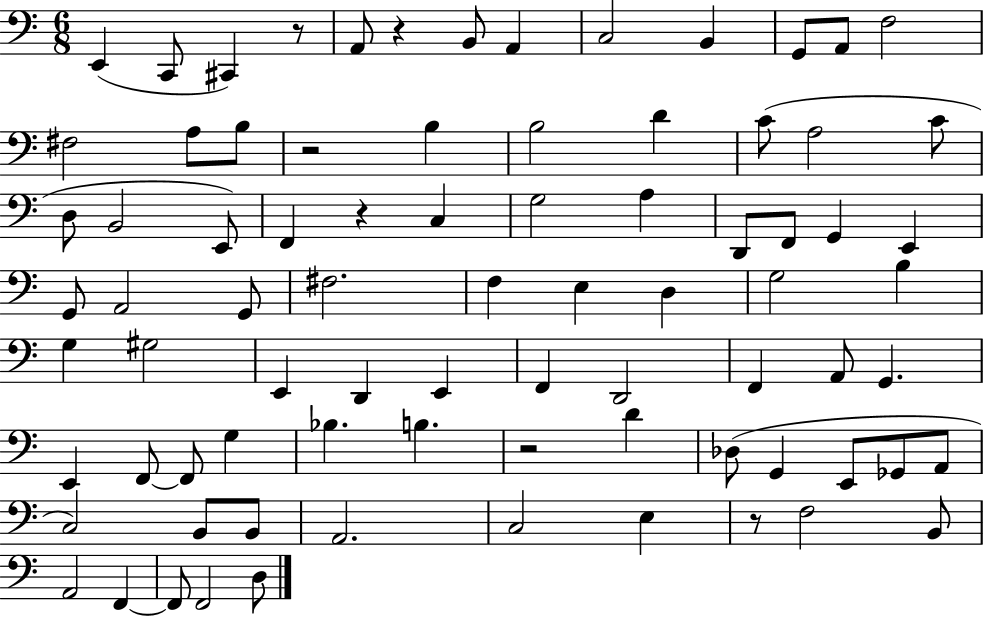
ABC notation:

X:1
T:
M:6/8
L:1/8
K:C clef=bass
(E,,2 C,, ^C,,2) z | A,, z2 B,, A,,2 | C,4 B,,2 | G,, A,, F,4 |
^F,4 A, B, | z4 B,2 | B,4 D2 | (C A,4 C |
D, B,,4 E,,) | F,,2 z2 C,2 | G,4 A,2 | D,, F,, G,,2 E,,2 |
G,, A,,4 G,, | ^F,6 | F,2 E,2 D,2 | G,4 B,2 |
G,2 ^G,4 | E,,2 D,,2 E,,2 | F,,2 D,,4 | F,,2 A,, G,,3 |
E,,2 F,,- F,, G,2 | _B,3 =B,3 | z4 D2 | (_D, G,,2 E,, _G,, A,, |
C,4) B,, B,, | A,,6 | C,4 E,2 | z F,4 B,, |
A,,4 F,,2- | F,, F,,4 D, |]